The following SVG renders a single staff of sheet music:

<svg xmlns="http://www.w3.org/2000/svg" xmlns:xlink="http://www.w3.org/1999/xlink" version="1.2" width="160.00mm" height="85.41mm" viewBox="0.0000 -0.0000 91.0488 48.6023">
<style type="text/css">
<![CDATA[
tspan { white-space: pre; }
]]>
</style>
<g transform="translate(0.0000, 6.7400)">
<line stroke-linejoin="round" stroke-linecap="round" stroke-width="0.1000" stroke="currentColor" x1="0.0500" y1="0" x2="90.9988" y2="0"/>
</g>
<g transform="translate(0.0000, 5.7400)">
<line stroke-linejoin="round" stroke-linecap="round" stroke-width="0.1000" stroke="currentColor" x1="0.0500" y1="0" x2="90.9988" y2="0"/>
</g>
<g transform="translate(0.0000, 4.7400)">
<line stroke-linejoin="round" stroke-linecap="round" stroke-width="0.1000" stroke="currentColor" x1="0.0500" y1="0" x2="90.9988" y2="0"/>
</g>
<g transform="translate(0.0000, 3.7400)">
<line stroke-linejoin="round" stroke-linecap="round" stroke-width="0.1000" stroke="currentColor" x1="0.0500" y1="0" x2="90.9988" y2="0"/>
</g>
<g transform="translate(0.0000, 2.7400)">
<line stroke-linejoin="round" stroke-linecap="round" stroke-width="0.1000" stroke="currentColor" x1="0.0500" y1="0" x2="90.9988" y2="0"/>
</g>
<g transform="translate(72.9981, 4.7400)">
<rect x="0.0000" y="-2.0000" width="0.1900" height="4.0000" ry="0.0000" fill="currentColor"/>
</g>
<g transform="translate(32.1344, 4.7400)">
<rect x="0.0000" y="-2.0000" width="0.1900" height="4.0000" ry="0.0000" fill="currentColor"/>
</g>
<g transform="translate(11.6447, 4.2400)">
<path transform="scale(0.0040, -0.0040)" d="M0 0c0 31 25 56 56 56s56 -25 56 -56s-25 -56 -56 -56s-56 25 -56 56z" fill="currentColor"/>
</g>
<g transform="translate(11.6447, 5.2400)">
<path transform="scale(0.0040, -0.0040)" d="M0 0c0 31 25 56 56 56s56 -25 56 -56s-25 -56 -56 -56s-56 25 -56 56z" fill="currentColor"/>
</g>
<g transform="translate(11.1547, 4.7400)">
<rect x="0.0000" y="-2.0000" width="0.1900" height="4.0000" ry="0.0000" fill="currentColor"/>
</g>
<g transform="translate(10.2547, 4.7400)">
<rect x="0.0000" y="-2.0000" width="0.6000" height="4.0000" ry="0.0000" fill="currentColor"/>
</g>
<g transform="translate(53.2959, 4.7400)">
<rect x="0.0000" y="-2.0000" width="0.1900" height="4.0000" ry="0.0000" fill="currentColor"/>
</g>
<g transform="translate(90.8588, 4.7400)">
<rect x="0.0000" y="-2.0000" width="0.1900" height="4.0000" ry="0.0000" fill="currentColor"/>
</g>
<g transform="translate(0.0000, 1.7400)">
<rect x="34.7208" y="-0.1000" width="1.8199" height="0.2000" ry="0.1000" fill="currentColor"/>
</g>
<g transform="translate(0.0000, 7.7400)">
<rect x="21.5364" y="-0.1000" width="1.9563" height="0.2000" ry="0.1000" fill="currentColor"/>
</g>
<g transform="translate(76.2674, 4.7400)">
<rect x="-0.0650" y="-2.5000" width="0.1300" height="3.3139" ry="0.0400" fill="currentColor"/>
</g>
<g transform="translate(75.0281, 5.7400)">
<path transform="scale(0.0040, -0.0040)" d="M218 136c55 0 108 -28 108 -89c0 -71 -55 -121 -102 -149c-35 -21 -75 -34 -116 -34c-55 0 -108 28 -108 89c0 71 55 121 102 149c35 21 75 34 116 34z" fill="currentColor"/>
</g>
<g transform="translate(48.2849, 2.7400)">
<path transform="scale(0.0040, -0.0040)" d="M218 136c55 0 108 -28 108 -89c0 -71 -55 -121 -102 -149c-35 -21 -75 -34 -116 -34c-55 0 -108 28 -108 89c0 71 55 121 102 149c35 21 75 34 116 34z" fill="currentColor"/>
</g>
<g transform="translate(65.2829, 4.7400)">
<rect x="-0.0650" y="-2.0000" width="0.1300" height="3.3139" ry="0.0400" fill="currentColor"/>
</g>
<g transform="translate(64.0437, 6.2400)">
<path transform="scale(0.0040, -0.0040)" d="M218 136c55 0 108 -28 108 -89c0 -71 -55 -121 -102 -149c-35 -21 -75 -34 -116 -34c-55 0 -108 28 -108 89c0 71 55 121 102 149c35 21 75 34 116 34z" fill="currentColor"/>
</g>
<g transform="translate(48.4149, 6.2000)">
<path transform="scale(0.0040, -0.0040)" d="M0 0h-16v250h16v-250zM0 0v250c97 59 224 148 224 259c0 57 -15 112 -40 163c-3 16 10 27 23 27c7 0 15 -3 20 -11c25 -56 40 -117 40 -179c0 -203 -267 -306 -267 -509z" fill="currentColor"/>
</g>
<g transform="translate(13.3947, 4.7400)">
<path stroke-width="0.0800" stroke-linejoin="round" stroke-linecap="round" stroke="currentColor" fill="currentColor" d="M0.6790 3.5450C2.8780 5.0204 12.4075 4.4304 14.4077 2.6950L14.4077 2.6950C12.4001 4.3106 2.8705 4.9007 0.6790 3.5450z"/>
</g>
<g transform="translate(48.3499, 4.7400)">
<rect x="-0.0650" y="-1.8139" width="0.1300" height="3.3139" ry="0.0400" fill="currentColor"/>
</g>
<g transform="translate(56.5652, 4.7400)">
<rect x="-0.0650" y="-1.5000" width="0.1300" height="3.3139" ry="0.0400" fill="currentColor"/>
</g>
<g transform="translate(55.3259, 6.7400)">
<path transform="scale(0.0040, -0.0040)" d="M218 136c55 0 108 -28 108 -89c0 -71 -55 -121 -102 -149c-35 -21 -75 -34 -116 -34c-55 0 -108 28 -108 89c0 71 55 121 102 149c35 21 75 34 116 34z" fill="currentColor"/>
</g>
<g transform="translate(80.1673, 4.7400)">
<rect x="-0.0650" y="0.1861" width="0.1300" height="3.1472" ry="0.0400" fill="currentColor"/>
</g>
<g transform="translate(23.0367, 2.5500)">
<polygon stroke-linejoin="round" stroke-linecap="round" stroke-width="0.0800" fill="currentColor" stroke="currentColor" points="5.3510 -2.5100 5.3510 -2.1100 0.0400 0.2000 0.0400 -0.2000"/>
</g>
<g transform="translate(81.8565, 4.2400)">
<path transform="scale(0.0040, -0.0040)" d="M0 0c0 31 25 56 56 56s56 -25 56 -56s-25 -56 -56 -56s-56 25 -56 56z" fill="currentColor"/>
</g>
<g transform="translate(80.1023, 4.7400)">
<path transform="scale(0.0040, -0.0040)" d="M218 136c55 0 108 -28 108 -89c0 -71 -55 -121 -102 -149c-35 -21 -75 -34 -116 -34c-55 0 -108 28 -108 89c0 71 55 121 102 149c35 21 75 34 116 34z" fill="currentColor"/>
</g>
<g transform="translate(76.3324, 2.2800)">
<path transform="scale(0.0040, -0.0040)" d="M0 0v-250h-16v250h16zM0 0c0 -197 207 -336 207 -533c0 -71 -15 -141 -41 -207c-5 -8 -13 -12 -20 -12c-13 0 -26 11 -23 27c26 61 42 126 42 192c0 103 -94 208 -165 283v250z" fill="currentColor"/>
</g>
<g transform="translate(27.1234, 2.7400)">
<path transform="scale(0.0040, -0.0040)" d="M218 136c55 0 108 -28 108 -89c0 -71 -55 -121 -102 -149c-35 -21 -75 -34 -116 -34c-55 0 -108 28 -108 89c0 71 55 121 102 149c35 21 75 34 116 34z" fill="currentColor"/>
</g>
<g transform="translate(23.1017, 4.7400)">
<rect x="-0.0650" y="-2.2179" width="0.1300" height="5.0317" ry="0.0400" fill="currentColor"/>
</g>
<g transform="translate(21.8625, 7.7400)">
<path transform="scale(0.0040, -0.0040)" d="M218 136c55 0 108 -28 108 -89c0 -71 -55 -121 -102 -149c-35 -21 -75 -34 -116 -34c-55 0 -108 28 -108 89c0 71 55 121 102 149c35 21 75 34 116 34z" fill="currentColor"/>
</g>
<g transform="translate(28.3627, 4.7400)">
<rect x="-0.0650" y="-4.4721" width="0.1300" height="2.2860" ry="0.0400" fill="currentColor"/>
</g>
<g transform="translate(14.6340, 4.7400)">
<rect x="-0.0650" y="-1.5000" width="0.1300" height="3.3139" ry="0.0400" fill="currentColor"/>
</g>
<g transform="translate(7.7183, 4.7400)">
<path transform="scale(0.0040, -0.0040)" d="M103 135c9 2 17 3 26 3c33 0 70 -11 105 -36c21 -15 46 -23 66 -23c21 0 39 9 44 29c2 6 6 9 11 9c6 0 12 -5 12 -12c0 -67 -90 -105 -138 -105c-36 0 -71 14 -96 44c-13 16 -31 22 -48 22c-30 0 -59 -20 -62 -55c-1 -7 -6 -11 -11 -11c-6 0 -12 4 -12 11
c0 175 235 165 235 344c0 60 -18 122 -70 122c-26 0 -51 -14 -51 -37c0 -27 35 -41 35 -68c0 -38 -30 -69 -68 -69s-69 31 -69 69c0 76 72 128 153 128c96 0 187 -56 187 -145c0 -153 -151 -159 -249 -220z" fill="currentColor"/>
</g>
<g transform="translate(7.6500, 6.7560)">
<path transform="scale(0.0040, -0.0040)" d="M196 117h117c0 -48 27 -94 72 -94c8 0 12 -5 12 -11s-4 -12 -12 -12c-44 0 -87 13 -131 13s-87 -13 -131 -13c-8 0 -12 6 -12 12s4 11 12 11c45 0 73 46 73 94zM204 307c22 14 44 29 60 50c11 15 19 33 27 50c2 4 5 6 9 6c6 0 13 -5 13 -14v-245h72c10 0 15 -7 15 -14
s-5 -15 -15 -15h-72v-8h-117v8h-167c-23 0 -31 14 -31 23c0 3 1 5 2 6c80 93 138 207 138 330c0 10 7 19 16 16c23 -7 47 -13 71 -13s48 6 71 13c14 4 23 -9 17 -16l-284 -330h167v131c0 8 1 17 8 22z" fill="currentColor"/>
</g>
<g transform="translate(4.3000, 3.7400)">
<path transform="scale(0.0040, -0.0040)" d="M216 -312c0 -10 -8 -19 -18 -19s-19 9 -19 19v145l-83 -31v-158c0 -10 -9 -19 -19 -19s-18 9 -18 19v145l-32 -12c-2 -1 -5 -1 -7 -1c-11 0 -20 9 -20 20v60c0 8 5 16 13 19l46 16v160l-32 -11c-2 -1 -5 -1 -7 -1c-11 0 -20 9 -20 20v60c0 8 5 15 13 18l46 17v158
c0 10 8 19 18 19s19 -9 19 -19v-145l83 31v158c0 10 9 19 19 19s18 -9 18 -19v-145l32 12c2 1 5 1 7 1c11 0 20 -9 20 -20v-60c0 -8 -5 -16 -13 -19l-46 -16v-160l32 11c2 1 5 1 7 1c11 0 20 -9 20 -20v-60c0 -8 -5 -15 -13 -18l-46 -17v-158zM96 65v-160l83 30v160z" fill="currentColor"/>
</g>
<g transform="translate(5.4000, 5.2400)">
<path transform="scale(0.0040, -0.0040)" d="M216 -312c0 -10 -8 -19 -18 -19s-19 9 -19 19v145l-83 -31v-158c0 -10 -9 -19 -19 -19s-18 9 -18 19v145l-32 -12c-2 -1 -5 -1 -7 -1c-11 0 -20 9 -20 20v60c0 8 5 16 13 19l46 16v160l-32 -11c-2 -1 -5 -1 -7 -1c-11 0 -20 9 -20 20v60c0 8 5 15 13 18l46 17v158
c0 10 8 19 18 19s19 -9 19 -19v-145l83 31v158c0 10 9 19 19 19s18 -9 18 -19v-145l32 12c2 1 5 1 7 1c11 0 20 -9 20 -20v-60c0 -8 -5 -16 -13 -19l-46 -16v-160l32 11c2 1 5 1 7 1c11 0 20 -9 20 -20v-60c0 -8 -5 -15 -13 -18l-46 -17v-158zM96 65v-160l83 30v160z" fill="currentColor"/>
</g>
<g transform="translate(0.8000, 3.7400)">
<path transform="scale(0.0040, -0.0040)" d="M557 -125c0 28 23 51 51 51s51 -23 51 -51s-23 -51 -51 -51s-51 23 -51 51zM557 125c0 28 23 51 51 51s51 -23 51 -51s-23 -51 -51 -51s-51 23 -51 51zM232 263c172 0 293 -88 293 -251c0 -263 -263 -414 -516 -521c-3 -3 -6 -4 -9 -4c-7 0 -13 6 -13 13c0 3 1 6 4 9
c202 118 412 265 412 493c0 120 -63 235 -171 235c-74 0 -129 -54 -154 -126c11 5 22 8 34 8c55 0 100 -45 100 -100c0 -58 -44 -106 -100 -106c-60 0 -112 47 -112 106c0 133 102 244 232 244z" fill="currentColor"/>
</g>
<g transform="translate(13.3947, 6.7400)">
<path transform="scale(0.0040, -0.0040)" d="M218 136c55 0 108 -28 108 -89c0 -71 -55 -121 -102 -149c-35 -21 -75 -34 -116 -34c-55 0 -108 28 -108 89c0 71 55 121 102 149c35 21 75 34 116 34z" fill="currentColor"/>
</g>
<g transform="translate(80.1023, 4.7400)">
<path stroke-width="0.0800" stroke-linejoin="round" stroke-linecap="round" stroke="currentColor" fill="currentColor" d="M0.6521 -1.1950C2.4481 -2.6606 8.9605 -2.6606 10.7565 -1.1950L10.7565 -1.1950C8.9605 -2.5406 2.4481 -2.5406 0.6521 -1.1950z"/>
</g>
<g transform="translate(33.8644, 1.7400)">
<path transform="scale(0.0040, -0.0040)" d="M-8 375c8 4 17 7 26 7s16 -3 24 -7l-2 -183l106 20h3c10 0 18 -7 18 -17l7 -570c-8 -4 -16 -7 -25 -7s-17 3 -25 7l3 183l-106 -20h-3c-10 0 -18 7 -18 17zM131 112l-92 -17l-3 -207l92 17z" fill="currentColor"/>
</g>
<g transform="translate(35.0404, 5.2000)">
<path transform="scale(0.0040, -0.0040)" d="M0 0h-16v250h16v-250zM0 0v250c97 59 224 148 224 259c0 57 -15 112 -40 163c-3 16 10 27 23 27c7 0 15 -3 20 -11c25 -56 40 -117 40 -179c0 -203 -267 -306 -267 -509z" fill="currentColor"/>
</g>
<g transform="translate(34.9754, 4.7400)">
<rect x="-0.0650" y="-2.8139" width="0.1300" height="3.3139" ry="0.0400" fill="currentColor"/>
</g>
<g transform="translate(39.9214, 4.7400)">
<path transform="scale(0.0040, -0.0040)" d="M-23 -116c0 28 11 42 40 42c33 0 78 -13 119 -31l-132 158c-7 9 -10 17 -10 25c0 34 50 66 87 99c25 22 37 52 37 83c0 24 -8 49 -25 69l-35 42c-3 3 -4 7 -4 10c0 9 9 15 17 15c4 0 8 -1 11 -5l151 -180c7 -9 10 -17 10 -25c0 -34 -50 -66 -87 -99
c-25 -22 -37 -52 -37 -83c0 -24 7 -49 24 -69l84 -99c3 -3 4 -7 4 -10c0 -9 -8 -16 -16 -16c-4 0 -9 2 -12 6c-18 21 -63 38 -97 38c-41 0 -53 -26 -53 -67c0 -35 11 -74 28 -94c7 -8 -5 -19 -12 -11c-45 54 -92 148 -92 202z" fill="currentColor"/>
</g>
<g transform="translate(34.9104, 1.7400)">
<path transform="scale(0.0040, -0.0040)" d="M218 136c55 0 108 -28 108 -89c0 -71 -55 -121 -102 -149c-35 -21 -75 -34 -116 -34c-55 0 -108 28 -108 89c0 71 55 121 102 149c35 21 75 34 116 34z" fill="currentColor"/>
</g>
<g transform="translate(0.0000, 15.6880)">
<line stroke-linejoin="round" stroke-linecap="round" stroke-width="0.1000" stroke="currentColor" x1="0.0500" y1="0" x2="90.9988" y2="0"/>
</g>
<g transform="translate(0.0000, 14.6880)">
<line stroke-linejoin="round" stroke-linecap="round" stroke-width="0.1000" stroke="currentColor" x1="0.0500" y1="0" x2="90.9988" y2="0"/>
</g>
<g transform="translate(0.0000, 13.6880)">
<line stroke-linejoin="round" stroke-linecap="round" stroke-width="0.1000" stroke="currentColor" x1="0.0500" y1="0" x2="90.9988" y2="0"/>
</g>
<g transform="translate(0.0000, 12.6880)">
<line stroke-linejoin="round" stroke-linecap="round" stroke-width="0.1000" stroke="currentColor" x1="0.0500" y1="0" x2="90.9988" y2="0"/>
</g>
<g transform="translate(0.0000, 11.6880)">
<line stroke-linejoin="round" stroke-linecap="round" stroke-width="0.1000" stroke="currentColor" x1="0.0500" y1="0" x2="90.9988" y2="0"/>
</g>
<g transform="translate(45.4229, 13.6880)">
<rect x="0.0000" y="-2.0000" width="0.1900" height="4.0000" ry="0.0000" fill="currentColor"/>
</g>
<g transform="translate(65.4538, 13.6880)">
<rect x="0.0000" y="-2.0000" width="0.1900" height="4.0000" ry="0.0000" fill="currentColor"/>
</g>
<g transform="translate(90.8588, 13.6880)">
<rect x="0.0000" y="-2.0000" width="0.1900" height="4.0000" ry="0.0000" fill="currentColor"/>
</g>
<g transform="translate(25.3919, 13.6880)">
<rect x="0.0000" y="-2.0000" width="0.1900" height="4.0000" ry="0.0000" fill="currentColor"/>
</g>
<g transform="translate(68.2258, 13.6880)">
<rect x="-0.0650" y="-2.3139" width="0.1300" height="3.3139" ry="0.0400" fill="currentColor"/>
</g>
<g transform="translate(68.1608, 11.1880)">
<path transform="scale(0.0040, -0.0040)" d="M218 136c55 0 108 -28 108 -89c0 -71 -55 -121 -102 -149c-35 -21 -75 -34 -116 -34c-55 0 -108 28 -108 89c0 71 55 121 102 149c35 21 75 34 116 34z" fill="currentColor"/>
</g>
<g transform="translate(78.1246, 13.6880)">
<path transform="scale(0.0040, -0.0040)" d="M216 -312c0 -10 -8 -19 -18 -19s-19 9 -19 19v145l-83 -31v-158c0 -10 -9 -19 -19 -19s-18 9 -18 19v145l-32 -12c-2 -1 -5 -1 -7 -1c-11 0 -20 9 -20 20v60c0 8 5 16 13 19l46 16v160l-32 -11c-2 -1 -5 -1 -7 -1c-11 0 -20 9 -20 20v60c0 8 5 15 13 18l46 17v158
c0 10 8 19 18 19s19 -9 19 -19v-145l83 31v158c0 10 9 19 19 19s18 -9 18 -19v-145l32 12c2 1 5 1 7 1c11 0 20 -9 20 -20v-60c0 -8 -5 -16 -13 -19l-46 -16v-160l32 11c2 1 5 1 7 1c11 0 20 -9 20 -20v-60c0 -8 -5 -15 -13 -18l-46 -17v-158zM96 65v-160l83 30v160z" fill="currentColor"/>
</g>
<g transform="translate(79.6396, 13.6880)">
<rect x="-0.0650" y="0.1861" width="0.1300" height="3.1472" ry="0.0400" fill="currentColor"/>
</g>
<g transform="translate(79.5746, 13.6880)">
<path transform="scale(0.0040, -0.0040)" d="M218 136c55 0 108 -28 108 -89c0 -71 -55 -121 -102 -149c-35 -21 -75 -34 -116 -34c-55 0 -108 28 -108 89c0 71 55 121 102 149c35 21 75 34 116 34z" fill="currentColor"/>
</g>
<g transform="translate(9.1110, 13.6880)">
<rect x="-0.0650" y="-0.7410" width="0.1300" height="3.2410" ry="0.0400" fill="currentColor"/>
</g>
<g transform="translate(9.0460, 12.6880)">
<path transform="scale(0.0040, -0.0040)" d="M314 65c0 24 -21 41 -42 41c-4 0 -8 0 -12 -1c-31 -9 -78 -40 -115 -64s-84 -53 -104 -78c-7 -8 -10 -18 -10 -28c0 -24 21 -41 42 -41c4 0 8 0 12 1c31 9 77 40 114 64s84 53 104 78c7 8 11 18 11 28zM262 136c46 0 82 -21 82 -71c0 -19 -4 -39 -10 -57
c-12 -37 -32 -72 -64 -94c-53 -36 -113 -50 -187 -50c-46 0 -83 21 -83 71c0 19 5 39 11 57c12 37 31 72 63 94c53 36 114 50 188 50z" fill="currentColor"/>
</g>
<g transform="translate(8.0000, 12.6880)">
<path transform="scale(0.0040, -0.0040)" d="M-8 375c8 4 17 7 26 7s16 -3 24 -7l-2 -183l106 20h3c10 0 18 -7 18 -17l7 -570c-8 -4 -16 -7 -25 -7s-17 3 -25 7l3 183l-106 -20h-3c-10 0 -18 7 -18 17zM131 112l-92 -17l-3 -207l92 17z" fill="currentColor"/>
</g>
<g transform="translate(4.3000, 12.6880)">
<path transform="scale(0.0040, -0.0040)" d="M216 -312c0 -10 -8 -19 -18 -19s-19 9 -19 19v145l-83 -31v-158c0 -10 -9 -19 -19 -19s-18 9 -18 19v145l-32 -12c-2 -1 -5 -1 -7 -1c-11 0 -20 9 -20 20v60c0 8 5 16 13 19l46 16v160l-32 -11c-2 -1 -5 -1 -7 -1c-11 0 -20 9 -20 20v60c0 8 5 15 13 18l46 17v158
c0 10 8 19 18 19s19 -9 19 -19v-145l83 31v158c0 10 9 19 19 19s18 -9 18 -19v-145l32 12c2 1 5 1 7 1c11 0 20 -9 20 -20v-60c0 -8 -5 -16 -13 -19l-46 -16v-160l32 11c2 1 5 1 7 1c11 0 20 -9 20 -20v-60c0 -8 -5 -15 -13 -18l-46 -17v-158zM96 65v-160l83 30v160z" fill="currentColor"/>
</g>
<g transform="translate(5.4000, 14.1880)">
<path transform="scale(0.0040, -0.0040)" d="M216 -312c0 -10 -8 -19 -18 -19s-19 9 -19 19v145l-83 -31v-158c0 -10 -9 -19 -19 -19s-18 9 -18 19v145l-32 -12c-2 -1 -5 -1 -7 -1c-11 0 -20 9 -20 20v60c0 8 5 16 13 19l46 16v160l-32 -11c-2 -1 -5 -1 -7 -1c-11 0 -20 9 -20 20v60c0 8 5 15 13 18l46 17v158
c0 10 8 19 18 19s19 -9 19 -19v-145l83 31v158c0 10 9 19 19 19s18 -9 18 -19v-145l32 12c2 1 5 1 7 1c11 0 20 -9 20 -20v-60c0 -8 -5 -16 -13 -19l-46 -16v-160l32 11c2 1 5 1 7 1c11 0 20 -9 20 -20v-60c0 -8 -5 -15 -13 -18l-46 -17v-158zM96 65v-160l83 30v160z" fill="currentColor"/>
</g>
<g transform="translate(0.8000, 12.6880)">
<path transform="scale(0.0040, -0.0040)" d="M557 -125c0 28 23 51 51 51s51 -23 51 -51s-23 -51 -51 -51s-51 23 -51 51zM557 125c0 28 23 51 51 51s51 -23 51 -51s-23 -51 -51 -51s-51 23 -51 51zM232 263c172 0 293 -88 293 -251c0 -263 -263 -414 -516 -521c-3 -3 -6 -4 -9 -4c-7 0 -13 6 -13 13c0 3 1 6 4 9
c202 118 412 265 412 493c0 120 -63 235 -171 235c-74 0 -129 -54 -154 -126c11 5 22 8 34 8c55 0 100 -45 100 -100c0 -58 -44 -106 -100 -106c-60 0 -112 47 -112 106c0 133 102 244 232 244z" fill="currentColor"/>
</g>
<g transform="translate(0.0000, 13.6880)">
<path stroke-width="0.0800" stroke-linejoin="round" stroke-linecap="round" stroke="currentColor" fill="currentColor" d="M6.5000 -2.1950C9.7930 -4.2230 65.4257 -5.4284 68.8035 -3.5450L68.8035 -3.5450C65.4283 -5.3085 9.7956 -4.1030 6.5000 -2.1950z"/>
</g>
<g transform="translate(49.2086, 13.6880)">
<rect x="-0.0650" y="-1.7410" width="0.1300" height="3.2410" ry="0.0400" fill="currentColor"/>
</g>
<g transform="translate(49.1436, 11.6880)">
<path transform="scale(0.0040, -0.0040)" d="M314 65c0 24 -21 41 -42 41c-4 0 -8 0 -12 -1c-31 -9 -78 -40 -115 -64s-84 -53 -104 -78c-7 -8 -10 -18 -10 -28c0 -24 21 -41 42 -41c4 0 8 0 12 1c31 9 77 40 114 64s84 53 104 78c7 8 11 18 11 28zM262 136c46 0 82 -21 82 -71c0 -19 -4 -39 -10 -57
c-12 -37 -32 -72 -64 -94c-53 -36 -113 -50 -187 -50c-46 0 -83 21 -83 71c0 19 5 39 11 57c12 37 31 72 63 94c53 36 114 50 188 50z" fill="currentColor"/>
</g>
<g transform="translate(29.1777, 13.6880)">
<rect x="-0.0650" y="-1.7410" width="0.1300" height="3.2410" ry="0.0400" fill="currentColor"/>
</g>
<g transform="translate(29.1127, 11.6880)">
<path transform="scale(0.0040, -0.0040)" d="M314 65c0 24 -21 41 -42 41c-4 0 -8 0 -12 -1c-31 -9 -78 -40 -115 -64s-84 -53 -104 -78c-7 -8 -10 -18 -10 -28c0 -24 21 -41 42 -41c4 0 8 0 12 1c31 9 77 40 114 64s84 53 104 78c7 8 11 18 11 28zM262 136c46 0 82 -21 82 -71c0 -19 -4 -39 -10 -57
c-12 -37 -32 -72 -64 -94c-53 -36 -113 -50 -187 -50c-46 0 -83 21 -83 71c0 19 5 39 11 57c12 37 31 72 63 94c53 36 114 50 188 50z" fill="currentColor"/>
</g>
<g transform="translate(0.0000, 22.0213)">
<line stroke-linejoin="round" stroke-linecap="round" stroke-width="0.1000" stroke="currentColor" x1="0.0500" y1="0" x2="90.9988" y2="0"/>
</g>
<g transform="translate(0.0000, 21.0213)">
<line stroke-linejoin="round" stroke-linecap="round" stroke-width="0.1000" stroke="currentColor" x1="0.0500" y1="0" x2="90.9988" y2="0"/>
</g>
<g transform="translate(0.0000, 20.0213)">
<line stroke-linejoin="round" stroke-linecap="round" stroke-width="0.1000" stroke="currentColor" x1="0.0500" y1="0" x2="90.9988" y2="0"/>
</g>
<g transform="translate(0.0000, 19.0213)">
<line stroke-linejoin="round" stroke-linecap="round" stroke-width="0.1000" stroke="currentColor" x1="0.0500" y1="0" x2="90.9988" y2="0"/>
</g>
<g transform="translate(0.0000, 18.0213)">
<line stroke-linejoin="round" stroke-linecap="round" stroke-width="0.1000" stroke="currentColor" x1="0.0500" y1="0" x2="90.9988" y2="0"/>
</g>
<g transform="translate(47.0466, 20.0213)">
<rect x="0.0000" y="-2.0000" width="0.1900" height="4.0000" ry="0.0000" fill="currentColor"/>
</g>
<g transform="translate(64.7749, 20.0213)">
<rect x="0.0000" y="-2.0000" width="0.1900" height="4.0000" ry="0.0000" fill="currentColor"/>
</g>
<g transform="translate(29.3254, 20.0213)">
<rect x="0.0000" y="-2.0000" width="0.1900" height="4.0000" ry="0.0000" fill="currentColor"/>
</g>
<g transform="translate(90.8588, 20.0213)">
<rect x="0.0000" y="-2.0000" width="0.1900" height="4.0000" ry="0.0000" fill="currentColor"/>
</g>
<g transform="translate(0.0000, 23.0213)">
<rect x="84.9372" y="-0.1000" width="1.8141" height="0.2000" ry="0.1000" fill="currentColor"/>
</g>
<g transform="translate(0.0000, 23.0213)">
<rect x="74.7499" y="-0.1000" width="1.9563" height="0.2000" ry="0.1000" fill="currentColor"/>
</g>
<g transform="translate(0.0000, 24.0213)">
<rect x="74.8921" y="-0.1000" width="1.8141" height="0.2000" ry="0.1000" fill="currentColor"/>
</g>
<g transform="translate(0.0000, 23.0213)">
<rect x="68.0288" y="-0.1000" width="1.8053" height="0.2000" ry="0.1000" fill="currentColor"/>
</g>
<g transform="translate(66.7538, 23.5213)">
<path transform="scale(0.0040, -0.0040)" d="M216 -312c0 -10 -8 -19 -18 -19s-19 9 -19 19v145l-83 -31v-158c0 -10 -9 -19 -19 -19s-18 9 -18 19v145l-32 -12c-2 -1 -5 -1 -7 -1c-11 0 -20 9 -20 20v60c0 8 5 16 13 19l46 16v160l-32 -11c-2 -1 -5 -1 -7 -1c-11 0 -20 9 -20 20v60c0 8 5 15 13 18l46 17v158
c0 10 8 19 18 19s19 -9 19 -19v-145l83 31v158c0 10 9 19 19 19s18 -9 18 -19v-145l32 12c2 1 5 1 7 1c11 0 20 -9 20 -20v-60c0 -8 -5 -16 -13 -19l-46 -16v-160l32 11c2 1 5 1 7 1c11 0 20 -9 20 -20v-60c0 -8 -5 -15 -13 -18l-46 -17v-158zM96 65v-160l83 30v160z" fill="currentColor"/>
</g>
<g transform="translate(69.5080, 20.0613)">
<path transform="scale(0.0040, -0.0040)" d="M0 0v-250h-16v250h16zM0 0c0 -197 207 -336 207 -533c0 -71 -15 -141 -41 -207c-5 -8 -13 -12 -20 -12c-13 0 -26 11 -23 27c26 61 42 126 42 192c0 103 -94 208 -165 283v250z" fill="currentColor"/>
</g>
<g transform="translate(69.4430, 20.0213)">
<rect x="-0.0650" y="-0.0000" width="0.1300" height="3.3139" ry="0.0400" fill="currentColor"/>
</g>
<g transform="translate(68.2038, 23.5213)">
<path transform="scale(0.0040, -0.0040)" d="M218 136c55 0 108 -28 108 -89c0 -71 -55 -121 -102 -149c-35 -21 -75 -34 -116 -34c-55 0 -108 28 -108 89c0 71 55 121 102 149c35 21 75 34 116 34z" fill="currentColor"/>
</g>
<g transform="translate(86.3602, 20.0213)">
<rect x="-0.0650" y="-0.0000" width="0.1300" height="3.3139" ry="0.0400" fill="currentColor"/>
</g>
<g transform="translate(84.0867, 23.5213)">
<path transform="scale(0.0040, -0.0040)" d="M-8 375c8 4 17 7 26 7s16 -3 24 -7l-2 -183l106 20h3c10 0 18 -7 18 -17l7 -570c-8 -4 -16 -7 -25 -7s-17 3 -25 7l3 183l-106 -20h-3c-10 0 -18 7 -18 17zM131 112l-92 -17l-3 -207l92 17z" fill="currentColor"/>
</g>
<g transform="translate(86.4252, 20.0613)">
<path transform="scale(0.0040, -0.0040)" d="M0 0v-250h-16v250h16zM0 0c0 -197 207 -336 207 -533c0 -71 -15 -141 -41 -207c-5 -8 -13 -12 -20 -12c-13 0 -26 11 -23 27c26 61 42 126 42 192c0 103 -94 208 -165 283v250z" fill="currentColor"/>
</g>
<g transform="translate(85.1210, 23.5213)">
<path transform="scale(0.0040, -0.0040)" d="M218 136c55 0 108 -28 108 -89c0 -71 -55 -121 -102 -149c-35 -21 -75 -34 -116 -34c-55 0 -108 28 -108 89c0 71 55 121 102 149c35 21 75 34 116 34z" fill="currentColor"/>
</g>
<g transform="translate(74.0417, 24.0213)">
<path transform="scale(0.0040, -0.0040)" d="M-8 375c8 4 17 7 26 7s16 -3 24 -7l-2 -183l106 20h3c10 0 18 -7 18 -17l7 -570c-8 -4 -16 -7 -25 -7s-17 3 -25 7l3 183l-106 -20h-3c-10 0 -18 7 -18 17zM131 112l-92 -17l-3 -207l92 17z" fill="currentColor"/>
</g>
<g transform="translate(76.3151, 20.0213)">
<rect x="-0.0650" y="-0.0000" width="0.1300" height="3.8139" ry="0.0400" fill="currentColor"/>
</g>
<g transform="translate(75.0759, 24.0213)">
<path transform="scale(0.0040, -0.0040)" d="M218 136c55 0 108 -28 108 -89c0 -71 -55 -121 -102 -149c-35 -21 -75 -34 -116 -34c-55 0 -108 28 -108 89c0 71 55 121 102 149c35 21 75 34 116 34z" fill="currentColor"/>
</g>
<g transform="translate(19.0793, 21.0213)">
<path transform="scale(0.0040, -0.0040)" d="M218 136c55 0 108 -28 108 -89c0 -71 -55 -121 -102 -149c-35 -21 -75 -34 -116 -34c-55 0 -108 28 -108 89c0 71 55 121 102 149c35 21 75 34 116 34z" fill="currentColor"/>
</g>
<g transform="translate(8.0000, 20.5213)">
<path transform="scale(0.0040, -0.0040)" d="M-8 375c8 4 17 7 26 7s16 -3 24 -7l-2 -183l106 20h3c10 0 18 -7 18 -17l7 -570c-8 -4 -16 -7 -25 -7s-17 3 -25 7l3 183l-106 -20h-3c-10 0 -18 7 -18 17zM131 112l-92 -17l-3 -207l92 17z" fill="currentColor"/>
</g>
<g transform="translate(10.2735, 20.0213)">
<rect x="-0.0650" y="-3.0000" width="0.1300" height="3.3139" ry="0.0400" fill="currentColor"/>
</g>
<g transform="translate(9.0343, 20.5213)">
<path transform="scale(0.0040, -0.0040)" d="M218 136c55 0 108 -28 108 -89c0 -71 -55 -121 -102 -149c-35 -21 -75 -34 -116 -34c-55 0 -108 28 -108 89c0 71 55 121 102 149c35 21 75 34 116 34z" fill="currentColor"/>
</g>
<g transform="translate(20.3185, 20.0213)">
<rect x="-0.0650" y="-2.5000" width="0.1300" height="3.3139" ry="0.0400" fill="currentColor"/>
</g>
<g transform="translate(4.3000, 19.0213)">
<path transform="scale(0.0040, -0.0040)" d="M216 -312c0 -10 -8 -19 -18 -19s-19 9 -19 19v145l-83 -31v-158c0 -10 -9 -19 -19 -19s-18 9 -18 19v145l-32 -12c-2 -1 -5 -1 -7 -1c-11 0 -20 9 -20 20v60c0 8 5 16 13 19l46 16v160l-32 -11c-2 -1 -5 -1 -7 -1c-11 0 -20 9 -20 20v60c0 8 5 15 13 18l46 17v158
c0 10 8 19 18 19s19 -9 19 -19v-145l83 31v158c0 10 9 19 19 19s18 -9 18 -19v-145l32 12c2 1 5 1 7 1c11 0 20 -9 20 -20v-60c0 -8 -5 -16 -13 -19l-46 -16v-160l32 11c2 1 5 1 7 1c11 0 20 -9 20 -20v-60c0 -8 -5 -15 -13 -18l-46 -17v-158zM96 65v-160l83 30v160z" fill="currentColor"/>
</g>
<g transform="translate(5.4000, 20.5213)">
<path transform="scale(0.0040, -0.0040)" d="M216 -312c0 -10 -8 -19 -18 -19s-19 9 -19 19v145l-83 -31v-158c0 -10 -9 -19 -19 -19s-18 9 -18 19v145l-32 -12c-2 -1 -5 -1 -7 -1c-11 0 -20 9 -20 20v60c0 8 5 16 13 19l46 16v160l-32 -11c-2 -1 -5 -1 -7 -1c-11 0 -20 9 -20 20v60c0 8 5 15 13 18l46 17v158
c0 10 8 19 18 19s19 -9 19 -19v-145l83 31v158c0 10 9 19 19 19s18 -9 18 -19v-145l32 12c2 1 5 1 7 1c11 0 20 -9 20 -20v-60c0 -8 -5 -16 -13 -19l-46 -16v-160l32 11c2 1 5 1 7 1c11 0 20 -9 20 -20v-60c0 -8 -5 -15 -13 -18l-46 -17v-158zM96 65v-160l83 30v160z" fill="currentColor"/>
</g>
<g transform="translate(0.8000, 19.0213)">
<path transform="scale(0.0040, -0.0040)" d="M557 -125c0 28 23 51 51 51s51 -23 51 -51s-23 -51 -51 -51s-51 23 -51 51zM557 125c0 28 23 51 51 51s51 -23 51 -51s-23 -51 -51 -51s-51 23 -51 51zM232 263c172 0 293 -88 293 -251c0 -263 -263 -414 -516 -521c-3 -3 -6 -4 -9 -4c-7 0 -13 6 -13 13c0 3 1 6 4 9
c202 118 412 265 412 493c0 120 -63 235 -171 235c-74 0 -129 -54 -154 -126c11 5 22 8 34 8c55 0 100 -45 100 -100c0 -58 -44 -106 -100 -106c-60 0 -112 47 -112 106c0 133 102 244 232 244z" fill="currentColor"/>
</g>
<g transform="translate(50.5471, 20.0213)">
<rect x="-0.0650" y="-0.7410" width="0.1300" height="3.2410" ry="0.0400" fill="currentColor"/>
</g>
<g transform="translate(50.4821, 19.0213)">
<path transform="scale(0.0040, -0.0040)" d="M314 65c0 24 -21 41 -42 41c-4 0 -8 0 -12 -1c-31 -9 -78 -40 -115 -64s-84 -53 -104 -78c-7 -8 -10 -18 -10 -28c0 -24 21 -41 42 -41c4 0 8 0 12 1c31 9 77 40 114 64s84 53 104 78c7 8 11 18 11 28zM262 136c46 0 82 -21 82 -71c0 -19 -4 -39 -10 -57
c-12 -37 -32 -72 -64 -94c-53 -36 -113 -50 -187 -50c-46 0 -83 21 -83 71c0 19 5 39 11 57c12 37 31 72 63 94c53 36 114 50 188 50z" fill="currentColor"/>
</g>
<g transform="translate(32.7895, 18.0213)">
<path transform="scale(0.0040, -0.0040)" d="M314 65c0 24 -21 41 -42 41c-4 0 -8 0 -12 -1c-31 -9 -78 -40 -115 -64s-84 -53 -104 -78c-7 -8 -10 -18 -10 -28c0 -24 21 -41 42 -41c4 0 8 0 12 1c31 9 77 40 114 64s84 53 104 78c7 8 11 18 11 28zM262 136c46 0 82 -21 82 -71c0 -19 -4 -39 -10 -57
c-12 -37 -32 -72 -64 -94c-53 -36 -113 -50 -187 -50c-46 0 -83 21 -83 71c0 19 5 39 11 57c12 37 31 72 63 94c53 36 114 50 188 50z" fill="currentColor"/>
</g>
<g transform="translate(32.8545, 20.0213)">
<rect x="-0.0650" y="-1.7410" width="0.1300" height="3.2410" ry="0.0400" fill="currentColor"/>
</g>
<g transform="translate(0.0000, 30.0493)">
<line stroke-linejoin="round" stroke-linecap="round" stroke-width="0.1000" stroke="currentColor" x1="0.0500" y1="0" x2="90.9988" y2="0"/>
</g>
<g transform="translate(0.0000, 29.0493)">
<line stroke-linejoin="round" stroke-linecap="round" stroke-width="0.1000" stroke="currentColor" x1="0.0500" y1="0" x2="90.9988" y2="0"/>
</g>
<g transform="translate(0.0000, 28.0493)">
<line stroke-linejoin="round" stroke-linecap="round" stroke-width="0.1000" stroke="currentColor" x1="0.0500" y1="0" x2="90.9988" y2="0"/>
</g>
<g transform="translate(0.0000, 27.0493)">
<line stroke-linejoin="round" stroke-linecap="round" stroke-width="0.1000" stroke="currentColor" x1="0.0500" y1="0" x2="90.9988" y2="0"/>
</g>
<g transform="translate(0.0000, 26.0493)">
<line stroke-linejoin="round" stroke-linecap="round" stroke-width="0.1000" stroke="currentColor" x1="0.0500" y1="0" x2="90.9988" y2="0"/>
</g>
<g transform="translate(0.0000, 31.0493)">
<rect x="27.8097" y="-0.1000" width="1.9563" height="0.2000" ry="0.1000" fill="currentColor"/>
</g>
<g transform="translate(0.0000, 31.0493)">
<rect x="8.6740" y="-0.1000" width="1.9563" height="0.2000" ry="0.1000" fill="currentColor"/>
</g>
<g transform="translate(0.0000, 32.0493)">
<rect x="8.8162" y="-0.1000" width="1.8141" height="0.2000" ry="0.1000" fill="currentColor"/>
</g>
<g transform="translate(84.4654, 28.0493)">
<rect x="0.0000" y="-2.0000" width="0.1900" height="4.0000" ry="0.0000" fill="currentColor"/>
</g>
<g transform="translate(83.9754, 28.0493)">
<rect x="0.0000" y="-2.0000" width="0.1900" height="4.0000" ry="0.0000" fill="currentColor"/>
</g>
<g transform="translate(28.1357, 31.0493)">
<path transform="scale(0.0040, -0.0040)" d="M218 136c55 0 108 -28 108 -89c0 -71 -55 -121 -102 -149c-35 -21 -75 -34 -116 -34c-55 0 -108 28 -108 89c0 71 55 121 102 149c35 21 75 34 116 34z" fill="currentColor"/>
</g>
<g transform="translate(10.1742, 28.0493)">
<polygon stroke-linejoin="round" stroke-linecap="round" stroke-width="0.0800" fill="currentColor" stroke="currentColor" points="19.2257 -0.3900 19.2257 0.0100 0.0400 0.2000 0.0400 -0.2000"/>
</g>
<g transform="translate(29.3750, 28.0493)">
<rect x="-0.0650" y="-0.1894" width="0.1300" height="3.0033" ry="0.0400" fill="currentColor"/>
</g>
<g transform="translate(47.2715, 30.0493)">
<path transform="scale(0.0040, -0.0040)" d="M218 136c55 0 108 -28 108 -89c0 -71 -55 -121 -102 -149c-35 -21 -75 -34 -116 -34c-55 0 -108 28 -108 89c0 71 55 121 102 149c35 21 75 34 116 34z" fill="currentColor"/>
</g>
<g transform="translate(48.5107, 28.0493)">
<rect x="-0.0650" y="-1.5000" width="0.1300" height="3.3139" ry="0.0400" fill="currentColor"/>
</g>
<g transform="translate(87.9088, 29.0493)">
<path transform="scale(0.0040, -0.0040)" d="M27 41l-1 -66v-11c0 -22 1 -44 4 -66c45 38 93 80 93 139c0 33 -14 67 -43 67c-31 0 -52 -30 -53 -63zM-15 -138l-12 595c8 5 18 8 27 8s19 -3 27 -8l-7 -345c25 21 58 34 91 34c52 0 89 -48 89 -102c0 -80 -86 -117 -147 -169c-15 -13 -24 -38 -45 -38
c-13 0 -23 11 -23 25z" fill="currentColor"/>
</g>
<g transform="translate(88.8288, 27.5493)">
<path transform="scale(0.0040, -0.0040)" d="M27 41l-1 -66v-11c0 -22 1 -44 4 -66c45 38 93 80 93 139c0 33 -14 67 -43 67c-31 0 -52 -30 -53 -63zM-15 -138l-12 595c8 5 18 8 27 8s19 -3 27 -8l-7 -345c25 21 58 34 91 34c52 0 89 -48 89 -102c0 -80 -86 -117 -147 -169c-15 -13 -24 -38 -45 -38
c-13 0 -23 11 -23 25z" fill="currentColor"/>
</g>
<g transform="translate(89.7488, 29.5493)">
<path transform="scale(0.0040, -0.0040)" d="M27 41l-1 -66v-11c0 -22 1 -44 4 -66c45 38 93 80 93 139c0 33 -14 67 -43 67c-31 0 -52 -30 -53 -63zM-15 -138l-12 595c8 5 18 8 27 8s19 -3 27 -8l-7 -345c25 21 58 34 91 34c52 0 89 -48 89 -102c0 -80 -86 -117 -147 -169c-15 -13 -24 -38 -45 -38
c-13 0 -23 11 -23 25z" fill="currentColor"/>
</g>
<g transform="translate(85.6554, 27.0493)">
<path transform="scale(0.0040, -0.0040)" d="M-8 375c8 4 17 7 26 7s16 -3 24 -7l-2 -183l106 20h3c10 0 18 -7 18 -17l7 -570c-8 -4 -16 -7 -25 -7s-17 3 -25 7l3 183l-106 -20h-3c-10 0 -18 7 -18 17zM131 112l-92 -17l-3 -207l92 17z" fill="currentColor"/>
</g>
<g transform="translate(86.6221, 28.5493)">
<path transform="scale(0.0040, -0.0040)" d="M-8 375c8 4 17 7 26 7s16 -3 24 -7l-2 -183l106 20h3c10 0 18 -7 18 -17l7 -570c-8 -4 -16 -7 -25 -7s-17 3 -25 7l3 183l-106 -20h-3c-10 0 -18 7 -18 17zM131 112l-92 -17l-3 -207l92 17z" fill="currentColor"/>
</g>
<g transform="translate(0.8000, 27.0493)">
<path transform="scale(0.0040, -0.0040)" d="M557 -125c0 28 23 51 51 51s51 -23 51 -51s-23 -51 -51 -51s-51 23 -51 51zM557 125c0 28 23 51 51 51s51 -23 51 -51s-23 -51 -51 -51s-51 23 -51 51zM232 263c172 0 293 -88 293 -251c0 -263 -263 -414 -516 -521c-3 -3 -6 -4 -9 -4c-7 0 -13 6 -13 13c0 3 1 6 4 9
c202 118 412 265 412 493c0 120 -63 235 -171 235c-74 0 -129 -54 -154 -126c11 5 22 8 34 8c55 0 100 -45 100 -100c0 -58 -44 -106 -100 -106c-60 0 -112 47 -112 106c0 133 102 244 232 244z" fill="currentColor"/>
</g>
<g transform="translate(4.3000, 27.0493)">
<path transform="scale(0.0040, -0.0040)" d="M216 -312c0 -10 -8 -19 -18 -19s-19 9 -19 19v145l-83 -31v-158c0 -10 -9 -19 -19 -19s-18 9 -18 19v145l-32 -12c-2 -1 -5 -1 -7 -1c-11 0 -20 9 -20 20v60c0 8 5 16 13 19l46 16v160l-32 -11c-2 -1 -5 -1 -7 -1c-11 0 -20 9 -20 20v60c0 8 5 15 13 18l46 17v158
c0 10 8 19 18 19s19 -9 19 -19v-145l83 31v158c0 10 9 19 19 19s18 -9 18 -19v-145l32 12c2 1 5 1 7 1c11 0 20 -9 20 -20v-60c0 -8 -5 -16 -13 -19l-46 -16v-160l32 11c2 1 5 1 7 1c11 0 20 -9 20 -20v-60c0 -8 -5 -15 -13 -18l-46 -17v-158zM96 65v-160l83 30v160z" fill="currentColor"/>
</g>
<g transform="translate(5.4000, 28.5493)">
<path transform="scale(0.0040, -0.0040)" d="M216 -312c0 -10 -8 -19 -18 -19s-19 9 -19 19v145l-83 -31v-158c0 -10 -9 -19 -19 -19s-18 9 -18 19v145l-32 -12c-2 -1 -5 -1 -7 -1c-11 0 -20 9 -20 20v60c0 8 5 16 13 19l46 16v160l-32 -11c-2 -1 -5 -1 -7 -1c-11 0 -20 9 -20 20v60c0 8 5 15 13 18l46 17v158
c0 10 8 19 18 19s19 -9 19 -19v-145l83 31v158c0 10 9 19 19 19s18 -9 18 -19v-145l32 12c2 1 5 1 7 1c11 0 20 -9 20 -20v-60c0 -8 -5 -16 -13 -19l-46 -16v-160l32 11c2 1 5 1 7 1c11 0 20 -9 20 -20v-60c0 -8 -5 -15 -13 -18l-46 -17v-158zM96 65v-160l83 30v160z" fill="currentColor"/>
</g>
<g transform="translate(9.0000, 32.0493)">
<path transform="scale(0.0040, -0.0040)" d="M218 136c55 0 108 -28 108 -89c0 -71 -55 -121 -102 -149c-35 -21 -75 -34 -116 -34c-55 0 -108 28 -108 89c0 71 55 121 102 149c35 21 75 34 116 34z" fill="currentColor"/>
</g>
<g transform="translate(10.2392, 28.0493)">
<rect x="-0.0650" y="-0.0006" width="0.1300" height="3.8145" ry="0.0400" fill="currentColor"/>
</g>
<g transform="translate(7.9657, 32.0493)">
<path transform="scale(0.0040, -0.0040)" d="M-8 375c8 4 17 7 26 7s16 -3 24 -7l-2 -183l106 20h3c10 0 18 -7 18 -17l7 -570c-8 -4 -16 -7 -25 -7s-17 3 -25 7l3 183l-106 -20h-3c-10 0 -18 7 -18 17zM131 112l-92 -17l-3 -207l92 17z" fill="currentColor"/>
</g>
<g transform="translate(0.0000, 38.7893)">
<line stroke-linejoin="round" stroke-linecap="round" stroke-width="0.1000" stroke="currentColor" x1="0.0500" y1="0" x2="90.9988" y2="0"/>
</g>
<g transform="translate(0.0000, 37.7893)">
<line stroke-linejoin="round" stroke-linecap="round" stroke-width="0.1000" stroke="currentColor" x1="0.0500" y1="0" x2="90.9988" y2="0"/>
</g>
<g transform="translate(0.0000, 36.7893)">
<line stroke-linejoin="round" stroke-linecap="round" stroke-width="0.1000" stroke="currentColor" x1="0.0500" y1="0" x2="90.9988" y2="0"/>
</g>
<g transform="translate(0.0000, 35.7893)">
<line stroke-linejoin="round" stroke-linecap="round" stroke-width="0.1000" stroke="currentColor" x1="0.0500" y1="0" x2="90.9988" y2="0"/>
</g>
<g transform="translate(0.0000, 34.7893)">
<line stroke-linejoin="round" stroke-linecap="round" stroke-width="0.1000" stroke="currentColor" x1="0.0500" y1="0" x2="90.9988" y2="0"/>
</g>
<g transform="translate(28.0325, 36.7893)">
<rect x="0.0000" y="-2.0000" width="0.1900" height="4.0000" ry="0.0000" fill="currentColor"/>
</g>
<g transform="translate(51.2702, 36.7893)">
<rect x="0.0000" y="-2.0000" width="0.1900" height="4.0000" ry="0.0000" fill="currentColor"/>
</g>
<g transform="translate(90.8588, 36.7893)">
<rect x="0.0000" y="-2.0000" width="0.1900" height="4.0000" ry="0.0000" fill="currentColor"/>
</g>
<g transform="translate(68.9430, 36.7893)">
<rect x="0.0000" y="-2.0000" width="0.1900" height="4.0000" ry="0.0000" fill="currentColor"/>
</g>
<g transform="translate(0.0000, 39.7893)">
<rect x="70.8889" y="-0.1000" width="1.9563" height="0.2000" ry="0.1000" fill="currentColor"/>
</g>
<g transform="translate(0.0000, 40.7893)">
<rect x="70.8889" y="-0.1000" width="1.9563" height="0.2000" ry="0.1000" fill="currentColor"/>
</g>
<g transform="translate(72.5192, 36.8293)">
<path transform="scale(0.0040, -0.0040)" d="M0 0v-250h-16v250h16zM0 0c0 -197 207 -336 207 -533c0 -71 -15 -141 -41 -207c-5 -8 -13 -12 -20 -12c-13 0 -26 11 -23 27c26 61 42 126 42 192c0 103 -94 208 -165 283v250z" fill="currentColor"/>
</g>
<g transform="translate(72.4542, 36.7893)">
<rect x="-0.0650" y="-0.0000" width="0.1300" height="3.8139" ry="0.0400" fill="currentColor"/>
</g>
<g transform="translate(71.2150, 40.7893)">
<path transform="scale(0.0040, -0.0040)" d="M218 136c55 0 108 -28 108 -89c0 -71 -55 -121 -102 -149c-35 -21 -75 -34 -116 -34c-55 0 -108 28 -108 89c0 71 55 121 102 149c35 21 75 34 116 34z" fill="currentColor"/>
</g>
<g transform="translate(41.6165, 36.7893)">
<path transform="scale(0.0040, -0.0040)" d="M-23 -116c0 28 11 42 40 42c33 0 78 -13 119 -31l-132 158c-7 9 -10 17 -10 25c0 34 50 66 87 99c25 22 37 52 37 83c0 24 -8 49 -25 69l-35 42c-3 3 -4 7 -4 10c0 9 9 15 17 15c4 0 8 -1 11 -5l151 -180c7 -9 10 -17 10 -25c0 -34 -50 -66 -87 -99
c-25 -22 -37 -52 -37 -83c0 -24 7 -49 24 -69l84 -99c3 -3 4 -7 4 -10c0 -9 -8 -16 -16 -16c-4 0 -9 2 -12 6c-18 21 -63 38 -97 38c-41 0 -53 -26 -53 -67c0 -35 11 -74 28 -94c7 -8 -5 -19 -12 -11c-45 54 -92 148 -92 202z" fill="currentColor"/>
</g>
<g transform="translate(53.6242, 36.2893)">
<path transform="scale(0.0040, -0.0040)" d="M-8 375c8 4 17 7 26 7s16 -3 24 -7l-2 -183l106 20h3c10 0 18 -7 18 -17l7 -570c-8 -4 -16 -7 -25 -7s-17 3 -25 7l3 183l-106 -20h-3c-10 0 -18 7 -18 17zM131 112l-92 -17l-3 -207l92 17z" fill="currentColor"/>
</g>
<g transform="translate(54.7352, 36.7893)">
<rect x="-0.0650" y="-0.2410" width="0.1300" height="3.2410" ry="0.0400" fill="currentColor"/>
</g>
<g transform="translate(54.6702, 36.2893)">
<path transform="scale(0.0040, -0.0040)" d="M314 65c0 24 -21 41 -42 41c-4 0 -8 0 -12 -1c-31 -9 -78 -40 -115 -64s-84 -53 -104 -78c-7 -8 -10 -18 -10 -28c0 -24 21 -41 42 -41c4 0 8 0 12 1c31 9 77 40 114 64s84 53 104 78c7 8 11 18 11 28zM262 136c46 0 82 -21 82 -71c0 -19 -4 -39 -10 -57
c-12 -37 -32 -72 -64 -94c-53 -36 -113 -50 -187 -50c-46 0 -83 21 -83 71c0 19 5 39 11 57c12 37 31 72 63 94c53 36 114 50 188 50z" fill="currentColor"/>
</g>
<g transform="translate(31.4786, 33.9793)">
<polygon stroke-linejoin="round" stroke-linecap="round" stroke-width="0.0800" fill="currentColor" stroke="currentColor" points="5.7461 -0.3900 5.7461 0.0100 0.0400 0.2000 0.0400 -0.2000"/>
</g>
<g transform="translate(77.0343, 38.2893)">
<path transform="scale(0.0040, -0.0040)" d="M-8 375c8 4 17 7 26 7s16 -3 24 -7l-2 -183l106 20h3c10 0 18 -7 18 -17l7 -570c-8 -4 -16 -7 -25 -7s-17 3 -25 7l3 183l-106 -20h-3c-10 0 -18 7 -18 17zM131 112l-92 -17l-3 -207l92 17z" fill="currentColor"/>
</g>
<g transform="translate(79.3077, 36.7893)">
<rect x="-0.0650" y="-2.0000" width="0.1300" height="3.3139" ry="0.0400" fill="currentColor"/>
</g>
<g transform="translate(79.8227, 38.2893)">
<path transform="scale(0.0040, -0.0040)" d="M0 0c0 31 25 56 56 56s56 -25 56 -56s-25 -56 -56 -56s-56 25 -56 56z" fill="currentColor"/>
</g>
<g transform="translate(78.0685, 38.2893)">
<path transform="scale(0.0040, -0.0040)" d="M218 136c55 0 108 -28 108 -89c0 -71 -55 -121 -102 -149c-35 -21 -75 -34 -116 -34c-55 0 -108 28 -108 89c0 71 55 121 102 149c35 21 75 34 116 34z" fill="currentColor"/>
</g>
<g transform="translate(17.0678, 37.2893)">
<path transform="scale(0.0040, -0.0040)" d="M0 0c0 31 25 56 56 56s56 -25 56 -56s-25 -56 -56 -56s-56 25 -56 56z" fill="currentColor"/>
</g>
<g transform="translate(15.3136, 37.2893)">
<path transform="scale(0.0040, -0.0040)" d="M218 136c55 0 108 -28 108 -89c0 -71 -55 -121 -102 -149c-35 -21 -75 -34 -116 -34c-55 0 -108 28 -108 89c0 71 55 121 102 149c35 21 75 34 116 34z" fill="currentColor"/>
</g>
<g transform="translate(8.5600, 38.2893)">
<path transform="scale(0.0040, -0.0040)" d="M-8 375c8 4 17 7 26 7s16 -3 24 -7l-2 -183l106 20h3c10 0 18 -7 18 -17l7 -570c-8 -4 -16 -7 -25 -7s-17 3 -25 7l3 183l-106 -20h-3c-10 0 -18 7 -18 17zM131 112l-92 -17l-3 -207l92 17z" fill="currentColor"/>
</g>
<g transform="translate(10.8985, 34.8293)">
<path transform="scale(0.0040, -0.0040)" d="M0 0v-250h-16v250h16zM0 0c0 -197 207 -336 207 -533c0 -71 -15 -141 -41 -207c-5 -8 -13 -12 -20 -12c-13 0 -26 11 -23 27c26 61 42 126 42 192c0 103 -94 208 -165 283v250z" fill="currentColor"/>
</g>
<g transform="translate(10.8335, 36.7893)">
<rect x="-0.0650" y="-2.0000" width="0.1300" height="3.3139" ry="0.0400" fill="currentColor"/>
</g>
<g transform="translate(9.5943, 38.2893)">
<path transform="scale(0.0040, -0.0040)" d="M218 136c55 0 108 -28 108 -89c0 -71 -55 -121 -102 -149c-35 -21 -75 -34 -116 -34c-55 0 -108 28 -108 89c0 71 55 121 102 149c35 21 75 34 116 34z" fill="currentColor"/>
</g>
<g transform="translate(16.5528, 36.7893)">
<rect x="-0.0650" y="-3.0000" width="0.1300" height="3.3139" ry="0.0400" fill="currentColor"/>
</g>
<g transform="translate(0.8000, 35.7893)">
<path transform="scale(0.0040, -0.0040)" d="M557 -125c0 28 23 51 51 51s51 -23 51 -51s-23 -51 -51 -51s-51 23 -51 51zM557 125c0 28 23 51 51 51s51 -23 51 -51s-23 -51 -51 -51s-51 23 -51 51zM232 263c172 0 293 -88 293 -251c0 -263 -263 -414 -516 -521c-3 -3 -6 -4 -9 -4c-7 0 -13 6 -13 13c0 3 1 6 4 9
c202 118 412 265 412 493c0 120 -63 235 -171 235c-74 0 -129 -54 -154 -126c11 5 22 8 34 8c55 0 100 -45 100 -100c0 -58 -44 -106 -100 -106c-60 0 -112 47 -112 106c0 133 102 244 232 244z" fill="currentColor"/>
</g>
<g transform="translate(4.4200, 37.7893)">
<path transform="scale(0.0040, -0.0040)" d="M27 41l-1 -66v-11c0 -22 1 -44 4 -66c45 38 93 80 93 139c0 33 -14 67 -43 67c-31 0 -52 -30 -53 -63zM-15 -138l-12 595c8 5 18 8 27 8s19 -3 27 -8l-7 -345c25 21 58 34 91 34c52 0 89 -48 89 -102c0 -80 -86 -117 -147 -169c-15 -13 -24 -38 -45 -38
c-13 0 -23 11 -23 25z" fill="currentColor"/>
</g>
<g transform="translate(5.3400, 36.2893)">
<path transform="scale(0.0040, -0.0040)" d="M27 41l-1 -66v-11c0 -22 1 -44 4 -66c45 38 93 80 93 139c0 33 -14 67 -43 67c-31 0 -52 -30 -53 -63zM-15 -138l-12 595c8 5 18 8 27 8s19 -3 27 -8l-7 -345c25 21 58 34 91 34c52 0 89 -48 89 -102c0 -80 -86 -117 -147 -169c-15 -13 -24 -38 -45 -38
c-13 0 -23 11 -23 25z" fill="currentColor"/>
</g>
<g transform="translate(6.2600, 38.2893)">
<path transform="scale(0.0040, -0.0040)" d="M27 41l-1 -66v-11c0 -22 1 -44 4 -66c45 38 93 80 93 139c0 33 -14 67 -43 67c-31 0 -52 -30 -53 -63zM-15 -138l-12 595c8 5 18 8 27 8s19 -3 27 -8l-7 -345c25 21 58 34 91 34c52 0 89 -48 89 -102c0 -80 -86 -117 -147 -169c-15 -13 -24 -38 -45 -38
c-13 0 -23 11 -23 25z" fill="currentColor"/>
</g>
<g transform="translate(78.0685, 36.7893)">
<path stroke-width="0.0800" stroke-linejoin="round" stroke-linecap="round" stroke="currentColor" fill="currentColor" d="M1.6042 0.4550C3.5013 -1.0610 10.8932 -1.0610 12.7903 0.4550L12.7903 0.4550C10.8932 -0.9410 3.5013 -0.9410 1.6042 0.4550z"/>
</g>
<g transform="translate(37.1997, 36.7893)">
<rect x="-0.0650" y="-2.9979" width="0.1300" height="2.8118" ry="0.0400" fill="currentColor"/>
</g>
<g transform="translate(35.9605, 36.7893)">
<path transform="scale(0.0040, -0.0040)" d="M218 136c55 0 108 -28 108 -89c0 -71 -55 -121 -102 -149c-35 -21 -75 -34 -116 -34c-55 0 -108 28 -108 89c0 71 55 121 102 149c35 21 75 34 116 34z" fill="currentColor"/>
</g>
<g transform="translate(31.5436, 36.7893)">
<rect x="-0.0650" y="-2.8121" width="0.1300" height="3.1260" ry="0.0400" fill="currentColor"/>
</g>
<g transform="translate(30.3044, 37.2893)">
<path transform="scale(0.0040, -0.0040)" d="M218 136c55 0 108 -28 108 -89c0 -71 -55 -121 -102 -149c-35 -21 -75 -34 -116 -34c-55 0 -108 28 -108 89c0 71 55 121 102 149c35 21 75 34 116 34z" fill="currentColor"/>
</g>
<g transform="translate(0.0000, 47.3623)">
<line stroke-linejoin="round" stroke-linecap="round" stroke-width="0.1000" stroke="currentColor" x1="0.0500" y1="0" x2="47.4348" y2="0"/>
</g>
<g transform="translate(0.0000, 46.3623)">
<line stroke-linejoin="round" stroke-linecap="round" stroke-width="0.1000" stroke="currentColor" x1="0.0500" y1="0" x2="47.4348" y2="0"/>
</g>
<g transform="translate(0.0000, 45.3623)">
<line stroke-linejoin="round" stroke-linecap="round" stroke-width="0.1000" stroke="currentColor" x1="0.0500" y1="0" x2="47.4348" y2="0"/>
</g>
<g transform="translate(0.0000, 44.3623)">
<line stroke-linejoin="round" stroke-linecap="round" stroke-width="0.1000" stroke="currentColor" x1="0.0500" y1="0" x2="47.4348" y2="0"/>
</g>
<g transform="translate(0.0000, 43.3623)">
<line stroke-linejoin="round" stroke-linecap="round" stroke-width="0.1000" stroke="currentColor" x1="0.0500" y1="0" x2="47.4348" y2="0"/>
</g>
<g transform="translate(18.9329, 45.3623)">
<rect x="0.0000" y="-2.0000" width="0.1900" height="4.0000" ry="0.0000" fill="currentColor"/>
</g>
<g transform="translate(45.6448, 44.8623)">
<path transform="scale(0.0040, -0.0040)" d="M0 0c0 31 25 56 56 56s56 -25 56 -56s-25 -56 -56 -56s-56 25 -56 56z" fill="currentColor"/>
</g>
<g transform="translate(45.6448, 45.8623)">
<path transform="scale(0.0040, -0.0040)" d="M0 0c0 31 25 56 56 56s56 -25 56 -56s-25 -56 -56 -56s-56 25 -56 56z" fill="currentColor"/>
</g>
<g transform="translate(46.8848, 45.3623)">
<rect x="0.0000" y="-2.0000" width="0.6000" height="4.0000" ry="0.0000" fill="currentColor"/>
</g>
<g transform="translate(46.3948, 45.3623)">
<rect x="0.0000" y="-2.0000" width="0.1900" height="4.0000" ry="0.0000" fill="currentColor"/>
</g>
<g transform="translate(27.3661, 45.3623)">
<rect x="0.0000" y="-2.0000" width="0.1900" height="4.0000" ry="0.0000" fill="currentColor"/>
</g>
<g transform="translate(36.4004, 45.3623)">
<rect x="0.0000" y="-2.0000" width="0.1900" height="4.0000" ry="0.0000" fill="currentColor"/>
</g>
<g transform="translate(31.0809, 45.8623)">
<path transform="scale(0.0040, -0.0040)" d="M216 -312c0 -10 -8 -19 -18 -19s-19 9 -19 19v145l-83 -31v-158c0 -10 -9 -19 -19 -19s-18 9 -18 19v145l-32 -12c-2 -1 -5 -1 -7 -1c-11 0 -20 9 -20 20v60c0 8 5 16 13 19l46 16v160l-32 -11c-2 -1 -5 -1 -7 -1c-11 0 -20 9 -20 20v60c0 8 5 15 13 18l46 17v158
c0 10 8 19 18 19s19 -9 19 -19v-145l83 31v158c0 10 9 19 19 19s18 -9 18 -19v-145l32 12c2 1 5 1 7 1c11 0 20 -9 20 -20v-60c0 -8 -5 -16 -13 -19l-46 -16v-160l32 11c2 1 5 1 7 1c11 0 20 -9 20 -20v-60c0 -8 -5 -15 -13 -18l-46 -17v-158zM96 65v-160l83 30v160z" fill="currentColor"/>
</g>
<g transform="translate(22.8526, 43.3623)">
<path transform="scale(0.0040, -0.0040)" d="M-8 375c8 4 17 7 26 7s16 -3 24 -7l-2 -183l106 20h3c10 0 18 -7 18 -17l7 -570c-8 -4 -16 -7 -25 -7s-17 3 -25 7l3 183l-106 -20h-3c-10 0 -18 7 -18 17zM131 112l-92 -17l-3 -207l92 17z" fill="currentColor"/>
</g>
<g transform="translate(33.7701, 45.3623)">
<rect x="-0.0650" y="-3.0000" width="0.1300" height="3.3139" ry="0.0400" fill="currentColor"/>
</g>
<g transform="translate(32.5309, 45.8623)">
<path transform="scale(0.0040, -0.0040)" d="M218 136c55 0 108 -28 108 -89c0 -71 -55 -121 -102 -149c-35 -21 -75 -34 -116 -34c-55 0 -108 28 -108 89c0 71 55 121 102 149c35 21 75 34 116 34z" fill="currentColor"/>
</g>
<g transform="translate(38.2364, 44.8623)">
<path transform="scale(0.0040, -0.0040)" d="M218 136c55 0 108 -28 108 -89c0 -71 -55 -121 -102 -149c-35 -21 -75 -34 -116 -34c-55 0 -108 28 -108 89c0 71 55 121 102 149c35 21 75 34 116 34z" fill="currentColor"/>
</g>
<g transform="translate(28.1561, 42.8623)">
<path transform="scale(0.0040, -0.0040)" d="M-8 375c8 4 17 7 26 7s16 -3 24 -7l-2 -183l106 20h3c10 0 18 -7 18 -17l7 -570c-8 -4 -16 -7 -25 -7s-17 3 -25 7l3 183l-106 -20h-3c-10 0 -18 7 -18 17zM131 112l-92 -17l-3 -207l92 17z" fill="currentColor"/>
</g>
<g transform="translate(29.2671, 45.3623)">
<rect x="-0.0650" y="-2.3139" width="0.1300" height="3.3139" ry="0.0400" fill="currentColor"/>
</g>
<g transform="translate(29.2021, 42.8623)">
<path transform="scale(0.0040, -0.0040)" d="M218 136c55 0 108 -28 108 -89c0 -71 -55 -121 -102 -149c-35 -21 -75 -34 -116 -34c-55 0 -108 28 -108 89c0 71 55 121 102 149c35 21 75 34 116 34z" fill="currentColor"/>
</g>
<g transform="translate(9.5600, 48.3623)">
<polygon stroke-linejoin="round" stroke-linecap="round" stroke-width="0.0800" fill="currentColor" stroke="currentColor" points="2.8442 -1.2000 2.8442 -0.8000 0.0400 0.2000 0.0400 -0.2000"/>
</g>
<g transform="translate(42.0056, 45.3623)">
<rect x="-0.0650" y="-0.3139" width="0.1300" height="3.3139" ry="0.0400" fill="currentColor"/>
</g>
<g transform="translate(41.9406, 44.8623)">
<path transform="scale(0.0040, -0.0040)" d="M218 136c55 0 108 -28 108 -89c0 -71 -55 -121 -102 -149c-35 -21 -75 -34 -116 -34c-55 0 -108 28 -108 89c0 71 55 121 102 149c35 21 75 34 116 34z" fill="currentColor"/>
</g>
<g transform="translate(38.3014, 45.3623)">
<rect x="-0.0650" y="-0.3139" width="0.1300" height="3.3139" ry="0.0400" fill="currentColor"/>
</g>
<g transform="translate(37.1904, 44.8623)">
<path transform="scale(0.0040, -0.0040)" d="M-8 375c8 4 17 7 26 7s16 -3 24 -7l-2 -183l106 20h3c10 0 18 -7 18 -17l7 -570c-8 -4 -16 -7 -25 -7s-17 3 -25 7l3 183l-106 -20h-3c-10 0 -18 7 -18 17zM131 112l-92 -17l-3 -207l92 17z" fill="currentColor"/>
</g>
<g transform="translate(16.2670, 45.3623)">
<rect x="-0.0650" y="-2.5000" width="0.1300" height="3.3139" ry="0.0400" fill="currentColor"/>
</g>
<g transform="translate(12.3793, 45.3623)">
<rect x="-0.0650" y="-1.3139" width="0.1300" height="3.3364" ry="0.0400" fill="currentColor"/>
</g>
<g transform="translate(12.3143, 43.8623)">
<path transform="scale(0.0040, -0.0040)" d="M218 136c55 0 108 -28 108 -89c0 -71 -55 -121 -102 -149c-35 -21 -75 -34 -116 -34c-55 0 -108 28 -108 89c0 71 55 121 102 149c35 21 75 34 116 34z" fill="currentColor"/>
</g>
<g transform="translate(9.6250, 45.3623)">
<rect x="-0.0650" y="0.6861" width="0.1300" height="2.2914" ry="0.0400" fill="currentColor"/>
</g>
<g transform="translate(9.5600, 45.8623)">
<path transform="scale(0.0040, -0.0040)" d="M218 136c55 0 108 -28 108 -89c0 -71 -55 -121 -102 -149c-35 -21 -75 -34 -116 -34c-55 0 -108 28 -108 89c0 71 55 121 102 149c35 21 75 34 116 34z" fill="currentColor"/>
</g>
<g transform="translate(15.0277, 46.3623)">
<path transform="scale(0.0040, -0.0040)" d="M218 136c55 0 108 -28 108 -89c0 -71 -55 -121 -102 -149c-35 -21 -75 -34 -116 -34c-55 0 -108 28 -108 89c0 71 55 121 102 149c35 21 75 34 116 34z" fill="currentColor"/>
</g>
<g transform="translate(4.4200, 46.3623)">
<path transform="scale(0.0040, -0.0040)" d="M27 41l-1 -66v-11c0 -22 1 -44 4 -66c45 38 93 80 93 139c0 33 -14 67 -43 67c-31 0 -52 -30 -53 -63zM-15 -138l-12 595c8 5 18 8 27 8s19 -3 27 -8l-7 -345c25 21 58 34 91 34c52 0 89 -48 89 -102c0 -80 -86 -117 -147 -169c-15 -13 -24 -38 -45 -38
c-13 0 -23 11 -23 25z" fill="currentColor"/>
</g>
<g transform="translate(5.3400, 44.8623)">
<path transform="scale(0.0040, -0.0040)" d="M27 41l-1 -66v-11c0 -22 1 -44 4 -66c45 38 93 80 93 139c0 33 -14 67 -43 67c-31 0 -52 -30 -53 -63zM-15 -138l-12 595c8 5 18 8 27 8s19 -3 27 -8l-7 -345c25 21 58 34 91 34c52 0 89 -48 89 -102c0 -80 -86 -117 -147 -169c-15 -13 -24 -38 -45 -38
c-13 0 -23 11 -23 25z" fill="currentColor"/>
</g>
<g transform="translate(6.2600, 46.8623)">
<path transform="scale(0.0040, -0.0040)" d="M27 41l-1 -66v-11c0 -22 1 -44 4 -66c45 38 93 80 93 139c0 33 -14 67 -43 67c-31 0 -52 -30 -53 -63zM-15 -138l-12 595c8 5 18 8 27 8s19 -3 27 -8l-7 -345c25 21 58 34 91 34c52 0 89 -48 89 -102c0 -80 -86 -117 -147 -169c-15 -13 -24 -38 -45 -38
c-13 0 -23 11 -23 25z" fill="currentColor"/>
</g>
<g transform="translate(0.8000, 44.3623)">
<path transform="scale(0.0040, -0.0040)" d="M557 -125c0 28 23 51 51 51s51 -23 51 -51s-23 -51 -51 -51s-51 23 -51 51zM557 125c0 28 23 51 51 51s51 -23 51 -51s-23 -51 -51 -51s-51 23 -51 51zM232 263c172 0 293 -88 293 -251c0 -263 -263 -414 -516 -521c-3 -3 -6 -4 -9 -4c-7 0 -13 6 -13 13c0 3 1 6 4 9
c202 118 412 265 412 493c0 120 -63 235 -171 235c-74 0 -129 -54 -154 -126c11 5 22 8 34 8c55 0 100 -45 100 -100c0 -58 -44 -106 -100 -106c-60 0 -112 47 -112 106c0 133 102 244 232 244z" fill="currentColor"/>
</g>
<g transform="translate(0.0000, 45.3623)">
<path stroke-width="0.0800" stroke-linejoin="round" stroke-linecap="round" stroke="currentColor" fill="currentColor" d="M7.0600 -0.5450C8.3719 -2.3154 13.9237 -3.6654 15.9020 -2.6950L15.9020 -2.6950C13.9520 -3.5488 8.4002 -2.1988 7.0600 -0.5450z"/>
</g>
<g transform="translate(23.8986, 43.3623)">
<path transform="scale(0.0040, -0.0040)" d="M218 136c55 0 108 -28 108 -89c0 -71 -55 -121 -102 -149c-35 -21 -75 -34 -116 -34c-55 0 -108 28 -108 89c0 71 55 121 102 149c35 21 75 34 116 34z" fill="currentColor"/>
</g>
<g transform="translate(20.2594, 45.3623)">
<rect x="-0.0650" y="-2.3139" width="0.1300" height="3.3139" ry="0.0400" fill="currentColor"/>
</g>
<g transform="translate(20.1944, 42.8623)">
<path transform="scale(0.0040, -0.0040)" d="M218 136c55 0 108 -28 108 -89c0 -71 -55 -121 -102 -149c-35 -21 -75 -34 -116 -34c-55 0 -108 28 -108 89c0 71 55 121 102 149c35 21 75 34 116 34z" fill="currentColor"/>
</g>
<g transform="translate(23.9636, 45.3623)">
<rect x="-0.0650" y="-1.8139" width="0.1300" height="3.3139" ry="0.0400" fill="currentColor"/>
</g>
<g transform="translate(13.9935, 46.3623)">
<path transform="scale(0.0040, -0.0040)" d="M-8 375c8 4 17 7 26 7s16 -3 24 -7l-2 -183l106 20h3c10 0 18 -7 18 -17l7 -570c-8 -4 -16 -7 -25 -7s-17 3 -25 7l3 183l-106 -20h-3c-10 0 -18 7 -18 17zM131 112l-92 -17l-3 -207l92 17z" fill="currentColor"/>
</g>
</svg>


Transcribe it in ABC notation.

X:1
T:
M:2/4
L:1/8
K:D clef=bass
|: (G,,2 E,, A,) | =C z2 A, | G,,2 A,,2 | B,, (D,3 |
=F,4 | A,4 | A,4 | B,2) ^D,2 |
=C,2 B,,2 | A,4 | F,4 | ^D,, =C,,2 =D,, |
=C,, E,, G,,2 ||
K:Eb clef=bass
=A,, C,3 | C, D, z2 | =E,4 | C,, (=A,,3 |
C, G, =B,,2) | B,2 =A,2 | =B,2 ^C,2 | =E,2 =E,2 :|